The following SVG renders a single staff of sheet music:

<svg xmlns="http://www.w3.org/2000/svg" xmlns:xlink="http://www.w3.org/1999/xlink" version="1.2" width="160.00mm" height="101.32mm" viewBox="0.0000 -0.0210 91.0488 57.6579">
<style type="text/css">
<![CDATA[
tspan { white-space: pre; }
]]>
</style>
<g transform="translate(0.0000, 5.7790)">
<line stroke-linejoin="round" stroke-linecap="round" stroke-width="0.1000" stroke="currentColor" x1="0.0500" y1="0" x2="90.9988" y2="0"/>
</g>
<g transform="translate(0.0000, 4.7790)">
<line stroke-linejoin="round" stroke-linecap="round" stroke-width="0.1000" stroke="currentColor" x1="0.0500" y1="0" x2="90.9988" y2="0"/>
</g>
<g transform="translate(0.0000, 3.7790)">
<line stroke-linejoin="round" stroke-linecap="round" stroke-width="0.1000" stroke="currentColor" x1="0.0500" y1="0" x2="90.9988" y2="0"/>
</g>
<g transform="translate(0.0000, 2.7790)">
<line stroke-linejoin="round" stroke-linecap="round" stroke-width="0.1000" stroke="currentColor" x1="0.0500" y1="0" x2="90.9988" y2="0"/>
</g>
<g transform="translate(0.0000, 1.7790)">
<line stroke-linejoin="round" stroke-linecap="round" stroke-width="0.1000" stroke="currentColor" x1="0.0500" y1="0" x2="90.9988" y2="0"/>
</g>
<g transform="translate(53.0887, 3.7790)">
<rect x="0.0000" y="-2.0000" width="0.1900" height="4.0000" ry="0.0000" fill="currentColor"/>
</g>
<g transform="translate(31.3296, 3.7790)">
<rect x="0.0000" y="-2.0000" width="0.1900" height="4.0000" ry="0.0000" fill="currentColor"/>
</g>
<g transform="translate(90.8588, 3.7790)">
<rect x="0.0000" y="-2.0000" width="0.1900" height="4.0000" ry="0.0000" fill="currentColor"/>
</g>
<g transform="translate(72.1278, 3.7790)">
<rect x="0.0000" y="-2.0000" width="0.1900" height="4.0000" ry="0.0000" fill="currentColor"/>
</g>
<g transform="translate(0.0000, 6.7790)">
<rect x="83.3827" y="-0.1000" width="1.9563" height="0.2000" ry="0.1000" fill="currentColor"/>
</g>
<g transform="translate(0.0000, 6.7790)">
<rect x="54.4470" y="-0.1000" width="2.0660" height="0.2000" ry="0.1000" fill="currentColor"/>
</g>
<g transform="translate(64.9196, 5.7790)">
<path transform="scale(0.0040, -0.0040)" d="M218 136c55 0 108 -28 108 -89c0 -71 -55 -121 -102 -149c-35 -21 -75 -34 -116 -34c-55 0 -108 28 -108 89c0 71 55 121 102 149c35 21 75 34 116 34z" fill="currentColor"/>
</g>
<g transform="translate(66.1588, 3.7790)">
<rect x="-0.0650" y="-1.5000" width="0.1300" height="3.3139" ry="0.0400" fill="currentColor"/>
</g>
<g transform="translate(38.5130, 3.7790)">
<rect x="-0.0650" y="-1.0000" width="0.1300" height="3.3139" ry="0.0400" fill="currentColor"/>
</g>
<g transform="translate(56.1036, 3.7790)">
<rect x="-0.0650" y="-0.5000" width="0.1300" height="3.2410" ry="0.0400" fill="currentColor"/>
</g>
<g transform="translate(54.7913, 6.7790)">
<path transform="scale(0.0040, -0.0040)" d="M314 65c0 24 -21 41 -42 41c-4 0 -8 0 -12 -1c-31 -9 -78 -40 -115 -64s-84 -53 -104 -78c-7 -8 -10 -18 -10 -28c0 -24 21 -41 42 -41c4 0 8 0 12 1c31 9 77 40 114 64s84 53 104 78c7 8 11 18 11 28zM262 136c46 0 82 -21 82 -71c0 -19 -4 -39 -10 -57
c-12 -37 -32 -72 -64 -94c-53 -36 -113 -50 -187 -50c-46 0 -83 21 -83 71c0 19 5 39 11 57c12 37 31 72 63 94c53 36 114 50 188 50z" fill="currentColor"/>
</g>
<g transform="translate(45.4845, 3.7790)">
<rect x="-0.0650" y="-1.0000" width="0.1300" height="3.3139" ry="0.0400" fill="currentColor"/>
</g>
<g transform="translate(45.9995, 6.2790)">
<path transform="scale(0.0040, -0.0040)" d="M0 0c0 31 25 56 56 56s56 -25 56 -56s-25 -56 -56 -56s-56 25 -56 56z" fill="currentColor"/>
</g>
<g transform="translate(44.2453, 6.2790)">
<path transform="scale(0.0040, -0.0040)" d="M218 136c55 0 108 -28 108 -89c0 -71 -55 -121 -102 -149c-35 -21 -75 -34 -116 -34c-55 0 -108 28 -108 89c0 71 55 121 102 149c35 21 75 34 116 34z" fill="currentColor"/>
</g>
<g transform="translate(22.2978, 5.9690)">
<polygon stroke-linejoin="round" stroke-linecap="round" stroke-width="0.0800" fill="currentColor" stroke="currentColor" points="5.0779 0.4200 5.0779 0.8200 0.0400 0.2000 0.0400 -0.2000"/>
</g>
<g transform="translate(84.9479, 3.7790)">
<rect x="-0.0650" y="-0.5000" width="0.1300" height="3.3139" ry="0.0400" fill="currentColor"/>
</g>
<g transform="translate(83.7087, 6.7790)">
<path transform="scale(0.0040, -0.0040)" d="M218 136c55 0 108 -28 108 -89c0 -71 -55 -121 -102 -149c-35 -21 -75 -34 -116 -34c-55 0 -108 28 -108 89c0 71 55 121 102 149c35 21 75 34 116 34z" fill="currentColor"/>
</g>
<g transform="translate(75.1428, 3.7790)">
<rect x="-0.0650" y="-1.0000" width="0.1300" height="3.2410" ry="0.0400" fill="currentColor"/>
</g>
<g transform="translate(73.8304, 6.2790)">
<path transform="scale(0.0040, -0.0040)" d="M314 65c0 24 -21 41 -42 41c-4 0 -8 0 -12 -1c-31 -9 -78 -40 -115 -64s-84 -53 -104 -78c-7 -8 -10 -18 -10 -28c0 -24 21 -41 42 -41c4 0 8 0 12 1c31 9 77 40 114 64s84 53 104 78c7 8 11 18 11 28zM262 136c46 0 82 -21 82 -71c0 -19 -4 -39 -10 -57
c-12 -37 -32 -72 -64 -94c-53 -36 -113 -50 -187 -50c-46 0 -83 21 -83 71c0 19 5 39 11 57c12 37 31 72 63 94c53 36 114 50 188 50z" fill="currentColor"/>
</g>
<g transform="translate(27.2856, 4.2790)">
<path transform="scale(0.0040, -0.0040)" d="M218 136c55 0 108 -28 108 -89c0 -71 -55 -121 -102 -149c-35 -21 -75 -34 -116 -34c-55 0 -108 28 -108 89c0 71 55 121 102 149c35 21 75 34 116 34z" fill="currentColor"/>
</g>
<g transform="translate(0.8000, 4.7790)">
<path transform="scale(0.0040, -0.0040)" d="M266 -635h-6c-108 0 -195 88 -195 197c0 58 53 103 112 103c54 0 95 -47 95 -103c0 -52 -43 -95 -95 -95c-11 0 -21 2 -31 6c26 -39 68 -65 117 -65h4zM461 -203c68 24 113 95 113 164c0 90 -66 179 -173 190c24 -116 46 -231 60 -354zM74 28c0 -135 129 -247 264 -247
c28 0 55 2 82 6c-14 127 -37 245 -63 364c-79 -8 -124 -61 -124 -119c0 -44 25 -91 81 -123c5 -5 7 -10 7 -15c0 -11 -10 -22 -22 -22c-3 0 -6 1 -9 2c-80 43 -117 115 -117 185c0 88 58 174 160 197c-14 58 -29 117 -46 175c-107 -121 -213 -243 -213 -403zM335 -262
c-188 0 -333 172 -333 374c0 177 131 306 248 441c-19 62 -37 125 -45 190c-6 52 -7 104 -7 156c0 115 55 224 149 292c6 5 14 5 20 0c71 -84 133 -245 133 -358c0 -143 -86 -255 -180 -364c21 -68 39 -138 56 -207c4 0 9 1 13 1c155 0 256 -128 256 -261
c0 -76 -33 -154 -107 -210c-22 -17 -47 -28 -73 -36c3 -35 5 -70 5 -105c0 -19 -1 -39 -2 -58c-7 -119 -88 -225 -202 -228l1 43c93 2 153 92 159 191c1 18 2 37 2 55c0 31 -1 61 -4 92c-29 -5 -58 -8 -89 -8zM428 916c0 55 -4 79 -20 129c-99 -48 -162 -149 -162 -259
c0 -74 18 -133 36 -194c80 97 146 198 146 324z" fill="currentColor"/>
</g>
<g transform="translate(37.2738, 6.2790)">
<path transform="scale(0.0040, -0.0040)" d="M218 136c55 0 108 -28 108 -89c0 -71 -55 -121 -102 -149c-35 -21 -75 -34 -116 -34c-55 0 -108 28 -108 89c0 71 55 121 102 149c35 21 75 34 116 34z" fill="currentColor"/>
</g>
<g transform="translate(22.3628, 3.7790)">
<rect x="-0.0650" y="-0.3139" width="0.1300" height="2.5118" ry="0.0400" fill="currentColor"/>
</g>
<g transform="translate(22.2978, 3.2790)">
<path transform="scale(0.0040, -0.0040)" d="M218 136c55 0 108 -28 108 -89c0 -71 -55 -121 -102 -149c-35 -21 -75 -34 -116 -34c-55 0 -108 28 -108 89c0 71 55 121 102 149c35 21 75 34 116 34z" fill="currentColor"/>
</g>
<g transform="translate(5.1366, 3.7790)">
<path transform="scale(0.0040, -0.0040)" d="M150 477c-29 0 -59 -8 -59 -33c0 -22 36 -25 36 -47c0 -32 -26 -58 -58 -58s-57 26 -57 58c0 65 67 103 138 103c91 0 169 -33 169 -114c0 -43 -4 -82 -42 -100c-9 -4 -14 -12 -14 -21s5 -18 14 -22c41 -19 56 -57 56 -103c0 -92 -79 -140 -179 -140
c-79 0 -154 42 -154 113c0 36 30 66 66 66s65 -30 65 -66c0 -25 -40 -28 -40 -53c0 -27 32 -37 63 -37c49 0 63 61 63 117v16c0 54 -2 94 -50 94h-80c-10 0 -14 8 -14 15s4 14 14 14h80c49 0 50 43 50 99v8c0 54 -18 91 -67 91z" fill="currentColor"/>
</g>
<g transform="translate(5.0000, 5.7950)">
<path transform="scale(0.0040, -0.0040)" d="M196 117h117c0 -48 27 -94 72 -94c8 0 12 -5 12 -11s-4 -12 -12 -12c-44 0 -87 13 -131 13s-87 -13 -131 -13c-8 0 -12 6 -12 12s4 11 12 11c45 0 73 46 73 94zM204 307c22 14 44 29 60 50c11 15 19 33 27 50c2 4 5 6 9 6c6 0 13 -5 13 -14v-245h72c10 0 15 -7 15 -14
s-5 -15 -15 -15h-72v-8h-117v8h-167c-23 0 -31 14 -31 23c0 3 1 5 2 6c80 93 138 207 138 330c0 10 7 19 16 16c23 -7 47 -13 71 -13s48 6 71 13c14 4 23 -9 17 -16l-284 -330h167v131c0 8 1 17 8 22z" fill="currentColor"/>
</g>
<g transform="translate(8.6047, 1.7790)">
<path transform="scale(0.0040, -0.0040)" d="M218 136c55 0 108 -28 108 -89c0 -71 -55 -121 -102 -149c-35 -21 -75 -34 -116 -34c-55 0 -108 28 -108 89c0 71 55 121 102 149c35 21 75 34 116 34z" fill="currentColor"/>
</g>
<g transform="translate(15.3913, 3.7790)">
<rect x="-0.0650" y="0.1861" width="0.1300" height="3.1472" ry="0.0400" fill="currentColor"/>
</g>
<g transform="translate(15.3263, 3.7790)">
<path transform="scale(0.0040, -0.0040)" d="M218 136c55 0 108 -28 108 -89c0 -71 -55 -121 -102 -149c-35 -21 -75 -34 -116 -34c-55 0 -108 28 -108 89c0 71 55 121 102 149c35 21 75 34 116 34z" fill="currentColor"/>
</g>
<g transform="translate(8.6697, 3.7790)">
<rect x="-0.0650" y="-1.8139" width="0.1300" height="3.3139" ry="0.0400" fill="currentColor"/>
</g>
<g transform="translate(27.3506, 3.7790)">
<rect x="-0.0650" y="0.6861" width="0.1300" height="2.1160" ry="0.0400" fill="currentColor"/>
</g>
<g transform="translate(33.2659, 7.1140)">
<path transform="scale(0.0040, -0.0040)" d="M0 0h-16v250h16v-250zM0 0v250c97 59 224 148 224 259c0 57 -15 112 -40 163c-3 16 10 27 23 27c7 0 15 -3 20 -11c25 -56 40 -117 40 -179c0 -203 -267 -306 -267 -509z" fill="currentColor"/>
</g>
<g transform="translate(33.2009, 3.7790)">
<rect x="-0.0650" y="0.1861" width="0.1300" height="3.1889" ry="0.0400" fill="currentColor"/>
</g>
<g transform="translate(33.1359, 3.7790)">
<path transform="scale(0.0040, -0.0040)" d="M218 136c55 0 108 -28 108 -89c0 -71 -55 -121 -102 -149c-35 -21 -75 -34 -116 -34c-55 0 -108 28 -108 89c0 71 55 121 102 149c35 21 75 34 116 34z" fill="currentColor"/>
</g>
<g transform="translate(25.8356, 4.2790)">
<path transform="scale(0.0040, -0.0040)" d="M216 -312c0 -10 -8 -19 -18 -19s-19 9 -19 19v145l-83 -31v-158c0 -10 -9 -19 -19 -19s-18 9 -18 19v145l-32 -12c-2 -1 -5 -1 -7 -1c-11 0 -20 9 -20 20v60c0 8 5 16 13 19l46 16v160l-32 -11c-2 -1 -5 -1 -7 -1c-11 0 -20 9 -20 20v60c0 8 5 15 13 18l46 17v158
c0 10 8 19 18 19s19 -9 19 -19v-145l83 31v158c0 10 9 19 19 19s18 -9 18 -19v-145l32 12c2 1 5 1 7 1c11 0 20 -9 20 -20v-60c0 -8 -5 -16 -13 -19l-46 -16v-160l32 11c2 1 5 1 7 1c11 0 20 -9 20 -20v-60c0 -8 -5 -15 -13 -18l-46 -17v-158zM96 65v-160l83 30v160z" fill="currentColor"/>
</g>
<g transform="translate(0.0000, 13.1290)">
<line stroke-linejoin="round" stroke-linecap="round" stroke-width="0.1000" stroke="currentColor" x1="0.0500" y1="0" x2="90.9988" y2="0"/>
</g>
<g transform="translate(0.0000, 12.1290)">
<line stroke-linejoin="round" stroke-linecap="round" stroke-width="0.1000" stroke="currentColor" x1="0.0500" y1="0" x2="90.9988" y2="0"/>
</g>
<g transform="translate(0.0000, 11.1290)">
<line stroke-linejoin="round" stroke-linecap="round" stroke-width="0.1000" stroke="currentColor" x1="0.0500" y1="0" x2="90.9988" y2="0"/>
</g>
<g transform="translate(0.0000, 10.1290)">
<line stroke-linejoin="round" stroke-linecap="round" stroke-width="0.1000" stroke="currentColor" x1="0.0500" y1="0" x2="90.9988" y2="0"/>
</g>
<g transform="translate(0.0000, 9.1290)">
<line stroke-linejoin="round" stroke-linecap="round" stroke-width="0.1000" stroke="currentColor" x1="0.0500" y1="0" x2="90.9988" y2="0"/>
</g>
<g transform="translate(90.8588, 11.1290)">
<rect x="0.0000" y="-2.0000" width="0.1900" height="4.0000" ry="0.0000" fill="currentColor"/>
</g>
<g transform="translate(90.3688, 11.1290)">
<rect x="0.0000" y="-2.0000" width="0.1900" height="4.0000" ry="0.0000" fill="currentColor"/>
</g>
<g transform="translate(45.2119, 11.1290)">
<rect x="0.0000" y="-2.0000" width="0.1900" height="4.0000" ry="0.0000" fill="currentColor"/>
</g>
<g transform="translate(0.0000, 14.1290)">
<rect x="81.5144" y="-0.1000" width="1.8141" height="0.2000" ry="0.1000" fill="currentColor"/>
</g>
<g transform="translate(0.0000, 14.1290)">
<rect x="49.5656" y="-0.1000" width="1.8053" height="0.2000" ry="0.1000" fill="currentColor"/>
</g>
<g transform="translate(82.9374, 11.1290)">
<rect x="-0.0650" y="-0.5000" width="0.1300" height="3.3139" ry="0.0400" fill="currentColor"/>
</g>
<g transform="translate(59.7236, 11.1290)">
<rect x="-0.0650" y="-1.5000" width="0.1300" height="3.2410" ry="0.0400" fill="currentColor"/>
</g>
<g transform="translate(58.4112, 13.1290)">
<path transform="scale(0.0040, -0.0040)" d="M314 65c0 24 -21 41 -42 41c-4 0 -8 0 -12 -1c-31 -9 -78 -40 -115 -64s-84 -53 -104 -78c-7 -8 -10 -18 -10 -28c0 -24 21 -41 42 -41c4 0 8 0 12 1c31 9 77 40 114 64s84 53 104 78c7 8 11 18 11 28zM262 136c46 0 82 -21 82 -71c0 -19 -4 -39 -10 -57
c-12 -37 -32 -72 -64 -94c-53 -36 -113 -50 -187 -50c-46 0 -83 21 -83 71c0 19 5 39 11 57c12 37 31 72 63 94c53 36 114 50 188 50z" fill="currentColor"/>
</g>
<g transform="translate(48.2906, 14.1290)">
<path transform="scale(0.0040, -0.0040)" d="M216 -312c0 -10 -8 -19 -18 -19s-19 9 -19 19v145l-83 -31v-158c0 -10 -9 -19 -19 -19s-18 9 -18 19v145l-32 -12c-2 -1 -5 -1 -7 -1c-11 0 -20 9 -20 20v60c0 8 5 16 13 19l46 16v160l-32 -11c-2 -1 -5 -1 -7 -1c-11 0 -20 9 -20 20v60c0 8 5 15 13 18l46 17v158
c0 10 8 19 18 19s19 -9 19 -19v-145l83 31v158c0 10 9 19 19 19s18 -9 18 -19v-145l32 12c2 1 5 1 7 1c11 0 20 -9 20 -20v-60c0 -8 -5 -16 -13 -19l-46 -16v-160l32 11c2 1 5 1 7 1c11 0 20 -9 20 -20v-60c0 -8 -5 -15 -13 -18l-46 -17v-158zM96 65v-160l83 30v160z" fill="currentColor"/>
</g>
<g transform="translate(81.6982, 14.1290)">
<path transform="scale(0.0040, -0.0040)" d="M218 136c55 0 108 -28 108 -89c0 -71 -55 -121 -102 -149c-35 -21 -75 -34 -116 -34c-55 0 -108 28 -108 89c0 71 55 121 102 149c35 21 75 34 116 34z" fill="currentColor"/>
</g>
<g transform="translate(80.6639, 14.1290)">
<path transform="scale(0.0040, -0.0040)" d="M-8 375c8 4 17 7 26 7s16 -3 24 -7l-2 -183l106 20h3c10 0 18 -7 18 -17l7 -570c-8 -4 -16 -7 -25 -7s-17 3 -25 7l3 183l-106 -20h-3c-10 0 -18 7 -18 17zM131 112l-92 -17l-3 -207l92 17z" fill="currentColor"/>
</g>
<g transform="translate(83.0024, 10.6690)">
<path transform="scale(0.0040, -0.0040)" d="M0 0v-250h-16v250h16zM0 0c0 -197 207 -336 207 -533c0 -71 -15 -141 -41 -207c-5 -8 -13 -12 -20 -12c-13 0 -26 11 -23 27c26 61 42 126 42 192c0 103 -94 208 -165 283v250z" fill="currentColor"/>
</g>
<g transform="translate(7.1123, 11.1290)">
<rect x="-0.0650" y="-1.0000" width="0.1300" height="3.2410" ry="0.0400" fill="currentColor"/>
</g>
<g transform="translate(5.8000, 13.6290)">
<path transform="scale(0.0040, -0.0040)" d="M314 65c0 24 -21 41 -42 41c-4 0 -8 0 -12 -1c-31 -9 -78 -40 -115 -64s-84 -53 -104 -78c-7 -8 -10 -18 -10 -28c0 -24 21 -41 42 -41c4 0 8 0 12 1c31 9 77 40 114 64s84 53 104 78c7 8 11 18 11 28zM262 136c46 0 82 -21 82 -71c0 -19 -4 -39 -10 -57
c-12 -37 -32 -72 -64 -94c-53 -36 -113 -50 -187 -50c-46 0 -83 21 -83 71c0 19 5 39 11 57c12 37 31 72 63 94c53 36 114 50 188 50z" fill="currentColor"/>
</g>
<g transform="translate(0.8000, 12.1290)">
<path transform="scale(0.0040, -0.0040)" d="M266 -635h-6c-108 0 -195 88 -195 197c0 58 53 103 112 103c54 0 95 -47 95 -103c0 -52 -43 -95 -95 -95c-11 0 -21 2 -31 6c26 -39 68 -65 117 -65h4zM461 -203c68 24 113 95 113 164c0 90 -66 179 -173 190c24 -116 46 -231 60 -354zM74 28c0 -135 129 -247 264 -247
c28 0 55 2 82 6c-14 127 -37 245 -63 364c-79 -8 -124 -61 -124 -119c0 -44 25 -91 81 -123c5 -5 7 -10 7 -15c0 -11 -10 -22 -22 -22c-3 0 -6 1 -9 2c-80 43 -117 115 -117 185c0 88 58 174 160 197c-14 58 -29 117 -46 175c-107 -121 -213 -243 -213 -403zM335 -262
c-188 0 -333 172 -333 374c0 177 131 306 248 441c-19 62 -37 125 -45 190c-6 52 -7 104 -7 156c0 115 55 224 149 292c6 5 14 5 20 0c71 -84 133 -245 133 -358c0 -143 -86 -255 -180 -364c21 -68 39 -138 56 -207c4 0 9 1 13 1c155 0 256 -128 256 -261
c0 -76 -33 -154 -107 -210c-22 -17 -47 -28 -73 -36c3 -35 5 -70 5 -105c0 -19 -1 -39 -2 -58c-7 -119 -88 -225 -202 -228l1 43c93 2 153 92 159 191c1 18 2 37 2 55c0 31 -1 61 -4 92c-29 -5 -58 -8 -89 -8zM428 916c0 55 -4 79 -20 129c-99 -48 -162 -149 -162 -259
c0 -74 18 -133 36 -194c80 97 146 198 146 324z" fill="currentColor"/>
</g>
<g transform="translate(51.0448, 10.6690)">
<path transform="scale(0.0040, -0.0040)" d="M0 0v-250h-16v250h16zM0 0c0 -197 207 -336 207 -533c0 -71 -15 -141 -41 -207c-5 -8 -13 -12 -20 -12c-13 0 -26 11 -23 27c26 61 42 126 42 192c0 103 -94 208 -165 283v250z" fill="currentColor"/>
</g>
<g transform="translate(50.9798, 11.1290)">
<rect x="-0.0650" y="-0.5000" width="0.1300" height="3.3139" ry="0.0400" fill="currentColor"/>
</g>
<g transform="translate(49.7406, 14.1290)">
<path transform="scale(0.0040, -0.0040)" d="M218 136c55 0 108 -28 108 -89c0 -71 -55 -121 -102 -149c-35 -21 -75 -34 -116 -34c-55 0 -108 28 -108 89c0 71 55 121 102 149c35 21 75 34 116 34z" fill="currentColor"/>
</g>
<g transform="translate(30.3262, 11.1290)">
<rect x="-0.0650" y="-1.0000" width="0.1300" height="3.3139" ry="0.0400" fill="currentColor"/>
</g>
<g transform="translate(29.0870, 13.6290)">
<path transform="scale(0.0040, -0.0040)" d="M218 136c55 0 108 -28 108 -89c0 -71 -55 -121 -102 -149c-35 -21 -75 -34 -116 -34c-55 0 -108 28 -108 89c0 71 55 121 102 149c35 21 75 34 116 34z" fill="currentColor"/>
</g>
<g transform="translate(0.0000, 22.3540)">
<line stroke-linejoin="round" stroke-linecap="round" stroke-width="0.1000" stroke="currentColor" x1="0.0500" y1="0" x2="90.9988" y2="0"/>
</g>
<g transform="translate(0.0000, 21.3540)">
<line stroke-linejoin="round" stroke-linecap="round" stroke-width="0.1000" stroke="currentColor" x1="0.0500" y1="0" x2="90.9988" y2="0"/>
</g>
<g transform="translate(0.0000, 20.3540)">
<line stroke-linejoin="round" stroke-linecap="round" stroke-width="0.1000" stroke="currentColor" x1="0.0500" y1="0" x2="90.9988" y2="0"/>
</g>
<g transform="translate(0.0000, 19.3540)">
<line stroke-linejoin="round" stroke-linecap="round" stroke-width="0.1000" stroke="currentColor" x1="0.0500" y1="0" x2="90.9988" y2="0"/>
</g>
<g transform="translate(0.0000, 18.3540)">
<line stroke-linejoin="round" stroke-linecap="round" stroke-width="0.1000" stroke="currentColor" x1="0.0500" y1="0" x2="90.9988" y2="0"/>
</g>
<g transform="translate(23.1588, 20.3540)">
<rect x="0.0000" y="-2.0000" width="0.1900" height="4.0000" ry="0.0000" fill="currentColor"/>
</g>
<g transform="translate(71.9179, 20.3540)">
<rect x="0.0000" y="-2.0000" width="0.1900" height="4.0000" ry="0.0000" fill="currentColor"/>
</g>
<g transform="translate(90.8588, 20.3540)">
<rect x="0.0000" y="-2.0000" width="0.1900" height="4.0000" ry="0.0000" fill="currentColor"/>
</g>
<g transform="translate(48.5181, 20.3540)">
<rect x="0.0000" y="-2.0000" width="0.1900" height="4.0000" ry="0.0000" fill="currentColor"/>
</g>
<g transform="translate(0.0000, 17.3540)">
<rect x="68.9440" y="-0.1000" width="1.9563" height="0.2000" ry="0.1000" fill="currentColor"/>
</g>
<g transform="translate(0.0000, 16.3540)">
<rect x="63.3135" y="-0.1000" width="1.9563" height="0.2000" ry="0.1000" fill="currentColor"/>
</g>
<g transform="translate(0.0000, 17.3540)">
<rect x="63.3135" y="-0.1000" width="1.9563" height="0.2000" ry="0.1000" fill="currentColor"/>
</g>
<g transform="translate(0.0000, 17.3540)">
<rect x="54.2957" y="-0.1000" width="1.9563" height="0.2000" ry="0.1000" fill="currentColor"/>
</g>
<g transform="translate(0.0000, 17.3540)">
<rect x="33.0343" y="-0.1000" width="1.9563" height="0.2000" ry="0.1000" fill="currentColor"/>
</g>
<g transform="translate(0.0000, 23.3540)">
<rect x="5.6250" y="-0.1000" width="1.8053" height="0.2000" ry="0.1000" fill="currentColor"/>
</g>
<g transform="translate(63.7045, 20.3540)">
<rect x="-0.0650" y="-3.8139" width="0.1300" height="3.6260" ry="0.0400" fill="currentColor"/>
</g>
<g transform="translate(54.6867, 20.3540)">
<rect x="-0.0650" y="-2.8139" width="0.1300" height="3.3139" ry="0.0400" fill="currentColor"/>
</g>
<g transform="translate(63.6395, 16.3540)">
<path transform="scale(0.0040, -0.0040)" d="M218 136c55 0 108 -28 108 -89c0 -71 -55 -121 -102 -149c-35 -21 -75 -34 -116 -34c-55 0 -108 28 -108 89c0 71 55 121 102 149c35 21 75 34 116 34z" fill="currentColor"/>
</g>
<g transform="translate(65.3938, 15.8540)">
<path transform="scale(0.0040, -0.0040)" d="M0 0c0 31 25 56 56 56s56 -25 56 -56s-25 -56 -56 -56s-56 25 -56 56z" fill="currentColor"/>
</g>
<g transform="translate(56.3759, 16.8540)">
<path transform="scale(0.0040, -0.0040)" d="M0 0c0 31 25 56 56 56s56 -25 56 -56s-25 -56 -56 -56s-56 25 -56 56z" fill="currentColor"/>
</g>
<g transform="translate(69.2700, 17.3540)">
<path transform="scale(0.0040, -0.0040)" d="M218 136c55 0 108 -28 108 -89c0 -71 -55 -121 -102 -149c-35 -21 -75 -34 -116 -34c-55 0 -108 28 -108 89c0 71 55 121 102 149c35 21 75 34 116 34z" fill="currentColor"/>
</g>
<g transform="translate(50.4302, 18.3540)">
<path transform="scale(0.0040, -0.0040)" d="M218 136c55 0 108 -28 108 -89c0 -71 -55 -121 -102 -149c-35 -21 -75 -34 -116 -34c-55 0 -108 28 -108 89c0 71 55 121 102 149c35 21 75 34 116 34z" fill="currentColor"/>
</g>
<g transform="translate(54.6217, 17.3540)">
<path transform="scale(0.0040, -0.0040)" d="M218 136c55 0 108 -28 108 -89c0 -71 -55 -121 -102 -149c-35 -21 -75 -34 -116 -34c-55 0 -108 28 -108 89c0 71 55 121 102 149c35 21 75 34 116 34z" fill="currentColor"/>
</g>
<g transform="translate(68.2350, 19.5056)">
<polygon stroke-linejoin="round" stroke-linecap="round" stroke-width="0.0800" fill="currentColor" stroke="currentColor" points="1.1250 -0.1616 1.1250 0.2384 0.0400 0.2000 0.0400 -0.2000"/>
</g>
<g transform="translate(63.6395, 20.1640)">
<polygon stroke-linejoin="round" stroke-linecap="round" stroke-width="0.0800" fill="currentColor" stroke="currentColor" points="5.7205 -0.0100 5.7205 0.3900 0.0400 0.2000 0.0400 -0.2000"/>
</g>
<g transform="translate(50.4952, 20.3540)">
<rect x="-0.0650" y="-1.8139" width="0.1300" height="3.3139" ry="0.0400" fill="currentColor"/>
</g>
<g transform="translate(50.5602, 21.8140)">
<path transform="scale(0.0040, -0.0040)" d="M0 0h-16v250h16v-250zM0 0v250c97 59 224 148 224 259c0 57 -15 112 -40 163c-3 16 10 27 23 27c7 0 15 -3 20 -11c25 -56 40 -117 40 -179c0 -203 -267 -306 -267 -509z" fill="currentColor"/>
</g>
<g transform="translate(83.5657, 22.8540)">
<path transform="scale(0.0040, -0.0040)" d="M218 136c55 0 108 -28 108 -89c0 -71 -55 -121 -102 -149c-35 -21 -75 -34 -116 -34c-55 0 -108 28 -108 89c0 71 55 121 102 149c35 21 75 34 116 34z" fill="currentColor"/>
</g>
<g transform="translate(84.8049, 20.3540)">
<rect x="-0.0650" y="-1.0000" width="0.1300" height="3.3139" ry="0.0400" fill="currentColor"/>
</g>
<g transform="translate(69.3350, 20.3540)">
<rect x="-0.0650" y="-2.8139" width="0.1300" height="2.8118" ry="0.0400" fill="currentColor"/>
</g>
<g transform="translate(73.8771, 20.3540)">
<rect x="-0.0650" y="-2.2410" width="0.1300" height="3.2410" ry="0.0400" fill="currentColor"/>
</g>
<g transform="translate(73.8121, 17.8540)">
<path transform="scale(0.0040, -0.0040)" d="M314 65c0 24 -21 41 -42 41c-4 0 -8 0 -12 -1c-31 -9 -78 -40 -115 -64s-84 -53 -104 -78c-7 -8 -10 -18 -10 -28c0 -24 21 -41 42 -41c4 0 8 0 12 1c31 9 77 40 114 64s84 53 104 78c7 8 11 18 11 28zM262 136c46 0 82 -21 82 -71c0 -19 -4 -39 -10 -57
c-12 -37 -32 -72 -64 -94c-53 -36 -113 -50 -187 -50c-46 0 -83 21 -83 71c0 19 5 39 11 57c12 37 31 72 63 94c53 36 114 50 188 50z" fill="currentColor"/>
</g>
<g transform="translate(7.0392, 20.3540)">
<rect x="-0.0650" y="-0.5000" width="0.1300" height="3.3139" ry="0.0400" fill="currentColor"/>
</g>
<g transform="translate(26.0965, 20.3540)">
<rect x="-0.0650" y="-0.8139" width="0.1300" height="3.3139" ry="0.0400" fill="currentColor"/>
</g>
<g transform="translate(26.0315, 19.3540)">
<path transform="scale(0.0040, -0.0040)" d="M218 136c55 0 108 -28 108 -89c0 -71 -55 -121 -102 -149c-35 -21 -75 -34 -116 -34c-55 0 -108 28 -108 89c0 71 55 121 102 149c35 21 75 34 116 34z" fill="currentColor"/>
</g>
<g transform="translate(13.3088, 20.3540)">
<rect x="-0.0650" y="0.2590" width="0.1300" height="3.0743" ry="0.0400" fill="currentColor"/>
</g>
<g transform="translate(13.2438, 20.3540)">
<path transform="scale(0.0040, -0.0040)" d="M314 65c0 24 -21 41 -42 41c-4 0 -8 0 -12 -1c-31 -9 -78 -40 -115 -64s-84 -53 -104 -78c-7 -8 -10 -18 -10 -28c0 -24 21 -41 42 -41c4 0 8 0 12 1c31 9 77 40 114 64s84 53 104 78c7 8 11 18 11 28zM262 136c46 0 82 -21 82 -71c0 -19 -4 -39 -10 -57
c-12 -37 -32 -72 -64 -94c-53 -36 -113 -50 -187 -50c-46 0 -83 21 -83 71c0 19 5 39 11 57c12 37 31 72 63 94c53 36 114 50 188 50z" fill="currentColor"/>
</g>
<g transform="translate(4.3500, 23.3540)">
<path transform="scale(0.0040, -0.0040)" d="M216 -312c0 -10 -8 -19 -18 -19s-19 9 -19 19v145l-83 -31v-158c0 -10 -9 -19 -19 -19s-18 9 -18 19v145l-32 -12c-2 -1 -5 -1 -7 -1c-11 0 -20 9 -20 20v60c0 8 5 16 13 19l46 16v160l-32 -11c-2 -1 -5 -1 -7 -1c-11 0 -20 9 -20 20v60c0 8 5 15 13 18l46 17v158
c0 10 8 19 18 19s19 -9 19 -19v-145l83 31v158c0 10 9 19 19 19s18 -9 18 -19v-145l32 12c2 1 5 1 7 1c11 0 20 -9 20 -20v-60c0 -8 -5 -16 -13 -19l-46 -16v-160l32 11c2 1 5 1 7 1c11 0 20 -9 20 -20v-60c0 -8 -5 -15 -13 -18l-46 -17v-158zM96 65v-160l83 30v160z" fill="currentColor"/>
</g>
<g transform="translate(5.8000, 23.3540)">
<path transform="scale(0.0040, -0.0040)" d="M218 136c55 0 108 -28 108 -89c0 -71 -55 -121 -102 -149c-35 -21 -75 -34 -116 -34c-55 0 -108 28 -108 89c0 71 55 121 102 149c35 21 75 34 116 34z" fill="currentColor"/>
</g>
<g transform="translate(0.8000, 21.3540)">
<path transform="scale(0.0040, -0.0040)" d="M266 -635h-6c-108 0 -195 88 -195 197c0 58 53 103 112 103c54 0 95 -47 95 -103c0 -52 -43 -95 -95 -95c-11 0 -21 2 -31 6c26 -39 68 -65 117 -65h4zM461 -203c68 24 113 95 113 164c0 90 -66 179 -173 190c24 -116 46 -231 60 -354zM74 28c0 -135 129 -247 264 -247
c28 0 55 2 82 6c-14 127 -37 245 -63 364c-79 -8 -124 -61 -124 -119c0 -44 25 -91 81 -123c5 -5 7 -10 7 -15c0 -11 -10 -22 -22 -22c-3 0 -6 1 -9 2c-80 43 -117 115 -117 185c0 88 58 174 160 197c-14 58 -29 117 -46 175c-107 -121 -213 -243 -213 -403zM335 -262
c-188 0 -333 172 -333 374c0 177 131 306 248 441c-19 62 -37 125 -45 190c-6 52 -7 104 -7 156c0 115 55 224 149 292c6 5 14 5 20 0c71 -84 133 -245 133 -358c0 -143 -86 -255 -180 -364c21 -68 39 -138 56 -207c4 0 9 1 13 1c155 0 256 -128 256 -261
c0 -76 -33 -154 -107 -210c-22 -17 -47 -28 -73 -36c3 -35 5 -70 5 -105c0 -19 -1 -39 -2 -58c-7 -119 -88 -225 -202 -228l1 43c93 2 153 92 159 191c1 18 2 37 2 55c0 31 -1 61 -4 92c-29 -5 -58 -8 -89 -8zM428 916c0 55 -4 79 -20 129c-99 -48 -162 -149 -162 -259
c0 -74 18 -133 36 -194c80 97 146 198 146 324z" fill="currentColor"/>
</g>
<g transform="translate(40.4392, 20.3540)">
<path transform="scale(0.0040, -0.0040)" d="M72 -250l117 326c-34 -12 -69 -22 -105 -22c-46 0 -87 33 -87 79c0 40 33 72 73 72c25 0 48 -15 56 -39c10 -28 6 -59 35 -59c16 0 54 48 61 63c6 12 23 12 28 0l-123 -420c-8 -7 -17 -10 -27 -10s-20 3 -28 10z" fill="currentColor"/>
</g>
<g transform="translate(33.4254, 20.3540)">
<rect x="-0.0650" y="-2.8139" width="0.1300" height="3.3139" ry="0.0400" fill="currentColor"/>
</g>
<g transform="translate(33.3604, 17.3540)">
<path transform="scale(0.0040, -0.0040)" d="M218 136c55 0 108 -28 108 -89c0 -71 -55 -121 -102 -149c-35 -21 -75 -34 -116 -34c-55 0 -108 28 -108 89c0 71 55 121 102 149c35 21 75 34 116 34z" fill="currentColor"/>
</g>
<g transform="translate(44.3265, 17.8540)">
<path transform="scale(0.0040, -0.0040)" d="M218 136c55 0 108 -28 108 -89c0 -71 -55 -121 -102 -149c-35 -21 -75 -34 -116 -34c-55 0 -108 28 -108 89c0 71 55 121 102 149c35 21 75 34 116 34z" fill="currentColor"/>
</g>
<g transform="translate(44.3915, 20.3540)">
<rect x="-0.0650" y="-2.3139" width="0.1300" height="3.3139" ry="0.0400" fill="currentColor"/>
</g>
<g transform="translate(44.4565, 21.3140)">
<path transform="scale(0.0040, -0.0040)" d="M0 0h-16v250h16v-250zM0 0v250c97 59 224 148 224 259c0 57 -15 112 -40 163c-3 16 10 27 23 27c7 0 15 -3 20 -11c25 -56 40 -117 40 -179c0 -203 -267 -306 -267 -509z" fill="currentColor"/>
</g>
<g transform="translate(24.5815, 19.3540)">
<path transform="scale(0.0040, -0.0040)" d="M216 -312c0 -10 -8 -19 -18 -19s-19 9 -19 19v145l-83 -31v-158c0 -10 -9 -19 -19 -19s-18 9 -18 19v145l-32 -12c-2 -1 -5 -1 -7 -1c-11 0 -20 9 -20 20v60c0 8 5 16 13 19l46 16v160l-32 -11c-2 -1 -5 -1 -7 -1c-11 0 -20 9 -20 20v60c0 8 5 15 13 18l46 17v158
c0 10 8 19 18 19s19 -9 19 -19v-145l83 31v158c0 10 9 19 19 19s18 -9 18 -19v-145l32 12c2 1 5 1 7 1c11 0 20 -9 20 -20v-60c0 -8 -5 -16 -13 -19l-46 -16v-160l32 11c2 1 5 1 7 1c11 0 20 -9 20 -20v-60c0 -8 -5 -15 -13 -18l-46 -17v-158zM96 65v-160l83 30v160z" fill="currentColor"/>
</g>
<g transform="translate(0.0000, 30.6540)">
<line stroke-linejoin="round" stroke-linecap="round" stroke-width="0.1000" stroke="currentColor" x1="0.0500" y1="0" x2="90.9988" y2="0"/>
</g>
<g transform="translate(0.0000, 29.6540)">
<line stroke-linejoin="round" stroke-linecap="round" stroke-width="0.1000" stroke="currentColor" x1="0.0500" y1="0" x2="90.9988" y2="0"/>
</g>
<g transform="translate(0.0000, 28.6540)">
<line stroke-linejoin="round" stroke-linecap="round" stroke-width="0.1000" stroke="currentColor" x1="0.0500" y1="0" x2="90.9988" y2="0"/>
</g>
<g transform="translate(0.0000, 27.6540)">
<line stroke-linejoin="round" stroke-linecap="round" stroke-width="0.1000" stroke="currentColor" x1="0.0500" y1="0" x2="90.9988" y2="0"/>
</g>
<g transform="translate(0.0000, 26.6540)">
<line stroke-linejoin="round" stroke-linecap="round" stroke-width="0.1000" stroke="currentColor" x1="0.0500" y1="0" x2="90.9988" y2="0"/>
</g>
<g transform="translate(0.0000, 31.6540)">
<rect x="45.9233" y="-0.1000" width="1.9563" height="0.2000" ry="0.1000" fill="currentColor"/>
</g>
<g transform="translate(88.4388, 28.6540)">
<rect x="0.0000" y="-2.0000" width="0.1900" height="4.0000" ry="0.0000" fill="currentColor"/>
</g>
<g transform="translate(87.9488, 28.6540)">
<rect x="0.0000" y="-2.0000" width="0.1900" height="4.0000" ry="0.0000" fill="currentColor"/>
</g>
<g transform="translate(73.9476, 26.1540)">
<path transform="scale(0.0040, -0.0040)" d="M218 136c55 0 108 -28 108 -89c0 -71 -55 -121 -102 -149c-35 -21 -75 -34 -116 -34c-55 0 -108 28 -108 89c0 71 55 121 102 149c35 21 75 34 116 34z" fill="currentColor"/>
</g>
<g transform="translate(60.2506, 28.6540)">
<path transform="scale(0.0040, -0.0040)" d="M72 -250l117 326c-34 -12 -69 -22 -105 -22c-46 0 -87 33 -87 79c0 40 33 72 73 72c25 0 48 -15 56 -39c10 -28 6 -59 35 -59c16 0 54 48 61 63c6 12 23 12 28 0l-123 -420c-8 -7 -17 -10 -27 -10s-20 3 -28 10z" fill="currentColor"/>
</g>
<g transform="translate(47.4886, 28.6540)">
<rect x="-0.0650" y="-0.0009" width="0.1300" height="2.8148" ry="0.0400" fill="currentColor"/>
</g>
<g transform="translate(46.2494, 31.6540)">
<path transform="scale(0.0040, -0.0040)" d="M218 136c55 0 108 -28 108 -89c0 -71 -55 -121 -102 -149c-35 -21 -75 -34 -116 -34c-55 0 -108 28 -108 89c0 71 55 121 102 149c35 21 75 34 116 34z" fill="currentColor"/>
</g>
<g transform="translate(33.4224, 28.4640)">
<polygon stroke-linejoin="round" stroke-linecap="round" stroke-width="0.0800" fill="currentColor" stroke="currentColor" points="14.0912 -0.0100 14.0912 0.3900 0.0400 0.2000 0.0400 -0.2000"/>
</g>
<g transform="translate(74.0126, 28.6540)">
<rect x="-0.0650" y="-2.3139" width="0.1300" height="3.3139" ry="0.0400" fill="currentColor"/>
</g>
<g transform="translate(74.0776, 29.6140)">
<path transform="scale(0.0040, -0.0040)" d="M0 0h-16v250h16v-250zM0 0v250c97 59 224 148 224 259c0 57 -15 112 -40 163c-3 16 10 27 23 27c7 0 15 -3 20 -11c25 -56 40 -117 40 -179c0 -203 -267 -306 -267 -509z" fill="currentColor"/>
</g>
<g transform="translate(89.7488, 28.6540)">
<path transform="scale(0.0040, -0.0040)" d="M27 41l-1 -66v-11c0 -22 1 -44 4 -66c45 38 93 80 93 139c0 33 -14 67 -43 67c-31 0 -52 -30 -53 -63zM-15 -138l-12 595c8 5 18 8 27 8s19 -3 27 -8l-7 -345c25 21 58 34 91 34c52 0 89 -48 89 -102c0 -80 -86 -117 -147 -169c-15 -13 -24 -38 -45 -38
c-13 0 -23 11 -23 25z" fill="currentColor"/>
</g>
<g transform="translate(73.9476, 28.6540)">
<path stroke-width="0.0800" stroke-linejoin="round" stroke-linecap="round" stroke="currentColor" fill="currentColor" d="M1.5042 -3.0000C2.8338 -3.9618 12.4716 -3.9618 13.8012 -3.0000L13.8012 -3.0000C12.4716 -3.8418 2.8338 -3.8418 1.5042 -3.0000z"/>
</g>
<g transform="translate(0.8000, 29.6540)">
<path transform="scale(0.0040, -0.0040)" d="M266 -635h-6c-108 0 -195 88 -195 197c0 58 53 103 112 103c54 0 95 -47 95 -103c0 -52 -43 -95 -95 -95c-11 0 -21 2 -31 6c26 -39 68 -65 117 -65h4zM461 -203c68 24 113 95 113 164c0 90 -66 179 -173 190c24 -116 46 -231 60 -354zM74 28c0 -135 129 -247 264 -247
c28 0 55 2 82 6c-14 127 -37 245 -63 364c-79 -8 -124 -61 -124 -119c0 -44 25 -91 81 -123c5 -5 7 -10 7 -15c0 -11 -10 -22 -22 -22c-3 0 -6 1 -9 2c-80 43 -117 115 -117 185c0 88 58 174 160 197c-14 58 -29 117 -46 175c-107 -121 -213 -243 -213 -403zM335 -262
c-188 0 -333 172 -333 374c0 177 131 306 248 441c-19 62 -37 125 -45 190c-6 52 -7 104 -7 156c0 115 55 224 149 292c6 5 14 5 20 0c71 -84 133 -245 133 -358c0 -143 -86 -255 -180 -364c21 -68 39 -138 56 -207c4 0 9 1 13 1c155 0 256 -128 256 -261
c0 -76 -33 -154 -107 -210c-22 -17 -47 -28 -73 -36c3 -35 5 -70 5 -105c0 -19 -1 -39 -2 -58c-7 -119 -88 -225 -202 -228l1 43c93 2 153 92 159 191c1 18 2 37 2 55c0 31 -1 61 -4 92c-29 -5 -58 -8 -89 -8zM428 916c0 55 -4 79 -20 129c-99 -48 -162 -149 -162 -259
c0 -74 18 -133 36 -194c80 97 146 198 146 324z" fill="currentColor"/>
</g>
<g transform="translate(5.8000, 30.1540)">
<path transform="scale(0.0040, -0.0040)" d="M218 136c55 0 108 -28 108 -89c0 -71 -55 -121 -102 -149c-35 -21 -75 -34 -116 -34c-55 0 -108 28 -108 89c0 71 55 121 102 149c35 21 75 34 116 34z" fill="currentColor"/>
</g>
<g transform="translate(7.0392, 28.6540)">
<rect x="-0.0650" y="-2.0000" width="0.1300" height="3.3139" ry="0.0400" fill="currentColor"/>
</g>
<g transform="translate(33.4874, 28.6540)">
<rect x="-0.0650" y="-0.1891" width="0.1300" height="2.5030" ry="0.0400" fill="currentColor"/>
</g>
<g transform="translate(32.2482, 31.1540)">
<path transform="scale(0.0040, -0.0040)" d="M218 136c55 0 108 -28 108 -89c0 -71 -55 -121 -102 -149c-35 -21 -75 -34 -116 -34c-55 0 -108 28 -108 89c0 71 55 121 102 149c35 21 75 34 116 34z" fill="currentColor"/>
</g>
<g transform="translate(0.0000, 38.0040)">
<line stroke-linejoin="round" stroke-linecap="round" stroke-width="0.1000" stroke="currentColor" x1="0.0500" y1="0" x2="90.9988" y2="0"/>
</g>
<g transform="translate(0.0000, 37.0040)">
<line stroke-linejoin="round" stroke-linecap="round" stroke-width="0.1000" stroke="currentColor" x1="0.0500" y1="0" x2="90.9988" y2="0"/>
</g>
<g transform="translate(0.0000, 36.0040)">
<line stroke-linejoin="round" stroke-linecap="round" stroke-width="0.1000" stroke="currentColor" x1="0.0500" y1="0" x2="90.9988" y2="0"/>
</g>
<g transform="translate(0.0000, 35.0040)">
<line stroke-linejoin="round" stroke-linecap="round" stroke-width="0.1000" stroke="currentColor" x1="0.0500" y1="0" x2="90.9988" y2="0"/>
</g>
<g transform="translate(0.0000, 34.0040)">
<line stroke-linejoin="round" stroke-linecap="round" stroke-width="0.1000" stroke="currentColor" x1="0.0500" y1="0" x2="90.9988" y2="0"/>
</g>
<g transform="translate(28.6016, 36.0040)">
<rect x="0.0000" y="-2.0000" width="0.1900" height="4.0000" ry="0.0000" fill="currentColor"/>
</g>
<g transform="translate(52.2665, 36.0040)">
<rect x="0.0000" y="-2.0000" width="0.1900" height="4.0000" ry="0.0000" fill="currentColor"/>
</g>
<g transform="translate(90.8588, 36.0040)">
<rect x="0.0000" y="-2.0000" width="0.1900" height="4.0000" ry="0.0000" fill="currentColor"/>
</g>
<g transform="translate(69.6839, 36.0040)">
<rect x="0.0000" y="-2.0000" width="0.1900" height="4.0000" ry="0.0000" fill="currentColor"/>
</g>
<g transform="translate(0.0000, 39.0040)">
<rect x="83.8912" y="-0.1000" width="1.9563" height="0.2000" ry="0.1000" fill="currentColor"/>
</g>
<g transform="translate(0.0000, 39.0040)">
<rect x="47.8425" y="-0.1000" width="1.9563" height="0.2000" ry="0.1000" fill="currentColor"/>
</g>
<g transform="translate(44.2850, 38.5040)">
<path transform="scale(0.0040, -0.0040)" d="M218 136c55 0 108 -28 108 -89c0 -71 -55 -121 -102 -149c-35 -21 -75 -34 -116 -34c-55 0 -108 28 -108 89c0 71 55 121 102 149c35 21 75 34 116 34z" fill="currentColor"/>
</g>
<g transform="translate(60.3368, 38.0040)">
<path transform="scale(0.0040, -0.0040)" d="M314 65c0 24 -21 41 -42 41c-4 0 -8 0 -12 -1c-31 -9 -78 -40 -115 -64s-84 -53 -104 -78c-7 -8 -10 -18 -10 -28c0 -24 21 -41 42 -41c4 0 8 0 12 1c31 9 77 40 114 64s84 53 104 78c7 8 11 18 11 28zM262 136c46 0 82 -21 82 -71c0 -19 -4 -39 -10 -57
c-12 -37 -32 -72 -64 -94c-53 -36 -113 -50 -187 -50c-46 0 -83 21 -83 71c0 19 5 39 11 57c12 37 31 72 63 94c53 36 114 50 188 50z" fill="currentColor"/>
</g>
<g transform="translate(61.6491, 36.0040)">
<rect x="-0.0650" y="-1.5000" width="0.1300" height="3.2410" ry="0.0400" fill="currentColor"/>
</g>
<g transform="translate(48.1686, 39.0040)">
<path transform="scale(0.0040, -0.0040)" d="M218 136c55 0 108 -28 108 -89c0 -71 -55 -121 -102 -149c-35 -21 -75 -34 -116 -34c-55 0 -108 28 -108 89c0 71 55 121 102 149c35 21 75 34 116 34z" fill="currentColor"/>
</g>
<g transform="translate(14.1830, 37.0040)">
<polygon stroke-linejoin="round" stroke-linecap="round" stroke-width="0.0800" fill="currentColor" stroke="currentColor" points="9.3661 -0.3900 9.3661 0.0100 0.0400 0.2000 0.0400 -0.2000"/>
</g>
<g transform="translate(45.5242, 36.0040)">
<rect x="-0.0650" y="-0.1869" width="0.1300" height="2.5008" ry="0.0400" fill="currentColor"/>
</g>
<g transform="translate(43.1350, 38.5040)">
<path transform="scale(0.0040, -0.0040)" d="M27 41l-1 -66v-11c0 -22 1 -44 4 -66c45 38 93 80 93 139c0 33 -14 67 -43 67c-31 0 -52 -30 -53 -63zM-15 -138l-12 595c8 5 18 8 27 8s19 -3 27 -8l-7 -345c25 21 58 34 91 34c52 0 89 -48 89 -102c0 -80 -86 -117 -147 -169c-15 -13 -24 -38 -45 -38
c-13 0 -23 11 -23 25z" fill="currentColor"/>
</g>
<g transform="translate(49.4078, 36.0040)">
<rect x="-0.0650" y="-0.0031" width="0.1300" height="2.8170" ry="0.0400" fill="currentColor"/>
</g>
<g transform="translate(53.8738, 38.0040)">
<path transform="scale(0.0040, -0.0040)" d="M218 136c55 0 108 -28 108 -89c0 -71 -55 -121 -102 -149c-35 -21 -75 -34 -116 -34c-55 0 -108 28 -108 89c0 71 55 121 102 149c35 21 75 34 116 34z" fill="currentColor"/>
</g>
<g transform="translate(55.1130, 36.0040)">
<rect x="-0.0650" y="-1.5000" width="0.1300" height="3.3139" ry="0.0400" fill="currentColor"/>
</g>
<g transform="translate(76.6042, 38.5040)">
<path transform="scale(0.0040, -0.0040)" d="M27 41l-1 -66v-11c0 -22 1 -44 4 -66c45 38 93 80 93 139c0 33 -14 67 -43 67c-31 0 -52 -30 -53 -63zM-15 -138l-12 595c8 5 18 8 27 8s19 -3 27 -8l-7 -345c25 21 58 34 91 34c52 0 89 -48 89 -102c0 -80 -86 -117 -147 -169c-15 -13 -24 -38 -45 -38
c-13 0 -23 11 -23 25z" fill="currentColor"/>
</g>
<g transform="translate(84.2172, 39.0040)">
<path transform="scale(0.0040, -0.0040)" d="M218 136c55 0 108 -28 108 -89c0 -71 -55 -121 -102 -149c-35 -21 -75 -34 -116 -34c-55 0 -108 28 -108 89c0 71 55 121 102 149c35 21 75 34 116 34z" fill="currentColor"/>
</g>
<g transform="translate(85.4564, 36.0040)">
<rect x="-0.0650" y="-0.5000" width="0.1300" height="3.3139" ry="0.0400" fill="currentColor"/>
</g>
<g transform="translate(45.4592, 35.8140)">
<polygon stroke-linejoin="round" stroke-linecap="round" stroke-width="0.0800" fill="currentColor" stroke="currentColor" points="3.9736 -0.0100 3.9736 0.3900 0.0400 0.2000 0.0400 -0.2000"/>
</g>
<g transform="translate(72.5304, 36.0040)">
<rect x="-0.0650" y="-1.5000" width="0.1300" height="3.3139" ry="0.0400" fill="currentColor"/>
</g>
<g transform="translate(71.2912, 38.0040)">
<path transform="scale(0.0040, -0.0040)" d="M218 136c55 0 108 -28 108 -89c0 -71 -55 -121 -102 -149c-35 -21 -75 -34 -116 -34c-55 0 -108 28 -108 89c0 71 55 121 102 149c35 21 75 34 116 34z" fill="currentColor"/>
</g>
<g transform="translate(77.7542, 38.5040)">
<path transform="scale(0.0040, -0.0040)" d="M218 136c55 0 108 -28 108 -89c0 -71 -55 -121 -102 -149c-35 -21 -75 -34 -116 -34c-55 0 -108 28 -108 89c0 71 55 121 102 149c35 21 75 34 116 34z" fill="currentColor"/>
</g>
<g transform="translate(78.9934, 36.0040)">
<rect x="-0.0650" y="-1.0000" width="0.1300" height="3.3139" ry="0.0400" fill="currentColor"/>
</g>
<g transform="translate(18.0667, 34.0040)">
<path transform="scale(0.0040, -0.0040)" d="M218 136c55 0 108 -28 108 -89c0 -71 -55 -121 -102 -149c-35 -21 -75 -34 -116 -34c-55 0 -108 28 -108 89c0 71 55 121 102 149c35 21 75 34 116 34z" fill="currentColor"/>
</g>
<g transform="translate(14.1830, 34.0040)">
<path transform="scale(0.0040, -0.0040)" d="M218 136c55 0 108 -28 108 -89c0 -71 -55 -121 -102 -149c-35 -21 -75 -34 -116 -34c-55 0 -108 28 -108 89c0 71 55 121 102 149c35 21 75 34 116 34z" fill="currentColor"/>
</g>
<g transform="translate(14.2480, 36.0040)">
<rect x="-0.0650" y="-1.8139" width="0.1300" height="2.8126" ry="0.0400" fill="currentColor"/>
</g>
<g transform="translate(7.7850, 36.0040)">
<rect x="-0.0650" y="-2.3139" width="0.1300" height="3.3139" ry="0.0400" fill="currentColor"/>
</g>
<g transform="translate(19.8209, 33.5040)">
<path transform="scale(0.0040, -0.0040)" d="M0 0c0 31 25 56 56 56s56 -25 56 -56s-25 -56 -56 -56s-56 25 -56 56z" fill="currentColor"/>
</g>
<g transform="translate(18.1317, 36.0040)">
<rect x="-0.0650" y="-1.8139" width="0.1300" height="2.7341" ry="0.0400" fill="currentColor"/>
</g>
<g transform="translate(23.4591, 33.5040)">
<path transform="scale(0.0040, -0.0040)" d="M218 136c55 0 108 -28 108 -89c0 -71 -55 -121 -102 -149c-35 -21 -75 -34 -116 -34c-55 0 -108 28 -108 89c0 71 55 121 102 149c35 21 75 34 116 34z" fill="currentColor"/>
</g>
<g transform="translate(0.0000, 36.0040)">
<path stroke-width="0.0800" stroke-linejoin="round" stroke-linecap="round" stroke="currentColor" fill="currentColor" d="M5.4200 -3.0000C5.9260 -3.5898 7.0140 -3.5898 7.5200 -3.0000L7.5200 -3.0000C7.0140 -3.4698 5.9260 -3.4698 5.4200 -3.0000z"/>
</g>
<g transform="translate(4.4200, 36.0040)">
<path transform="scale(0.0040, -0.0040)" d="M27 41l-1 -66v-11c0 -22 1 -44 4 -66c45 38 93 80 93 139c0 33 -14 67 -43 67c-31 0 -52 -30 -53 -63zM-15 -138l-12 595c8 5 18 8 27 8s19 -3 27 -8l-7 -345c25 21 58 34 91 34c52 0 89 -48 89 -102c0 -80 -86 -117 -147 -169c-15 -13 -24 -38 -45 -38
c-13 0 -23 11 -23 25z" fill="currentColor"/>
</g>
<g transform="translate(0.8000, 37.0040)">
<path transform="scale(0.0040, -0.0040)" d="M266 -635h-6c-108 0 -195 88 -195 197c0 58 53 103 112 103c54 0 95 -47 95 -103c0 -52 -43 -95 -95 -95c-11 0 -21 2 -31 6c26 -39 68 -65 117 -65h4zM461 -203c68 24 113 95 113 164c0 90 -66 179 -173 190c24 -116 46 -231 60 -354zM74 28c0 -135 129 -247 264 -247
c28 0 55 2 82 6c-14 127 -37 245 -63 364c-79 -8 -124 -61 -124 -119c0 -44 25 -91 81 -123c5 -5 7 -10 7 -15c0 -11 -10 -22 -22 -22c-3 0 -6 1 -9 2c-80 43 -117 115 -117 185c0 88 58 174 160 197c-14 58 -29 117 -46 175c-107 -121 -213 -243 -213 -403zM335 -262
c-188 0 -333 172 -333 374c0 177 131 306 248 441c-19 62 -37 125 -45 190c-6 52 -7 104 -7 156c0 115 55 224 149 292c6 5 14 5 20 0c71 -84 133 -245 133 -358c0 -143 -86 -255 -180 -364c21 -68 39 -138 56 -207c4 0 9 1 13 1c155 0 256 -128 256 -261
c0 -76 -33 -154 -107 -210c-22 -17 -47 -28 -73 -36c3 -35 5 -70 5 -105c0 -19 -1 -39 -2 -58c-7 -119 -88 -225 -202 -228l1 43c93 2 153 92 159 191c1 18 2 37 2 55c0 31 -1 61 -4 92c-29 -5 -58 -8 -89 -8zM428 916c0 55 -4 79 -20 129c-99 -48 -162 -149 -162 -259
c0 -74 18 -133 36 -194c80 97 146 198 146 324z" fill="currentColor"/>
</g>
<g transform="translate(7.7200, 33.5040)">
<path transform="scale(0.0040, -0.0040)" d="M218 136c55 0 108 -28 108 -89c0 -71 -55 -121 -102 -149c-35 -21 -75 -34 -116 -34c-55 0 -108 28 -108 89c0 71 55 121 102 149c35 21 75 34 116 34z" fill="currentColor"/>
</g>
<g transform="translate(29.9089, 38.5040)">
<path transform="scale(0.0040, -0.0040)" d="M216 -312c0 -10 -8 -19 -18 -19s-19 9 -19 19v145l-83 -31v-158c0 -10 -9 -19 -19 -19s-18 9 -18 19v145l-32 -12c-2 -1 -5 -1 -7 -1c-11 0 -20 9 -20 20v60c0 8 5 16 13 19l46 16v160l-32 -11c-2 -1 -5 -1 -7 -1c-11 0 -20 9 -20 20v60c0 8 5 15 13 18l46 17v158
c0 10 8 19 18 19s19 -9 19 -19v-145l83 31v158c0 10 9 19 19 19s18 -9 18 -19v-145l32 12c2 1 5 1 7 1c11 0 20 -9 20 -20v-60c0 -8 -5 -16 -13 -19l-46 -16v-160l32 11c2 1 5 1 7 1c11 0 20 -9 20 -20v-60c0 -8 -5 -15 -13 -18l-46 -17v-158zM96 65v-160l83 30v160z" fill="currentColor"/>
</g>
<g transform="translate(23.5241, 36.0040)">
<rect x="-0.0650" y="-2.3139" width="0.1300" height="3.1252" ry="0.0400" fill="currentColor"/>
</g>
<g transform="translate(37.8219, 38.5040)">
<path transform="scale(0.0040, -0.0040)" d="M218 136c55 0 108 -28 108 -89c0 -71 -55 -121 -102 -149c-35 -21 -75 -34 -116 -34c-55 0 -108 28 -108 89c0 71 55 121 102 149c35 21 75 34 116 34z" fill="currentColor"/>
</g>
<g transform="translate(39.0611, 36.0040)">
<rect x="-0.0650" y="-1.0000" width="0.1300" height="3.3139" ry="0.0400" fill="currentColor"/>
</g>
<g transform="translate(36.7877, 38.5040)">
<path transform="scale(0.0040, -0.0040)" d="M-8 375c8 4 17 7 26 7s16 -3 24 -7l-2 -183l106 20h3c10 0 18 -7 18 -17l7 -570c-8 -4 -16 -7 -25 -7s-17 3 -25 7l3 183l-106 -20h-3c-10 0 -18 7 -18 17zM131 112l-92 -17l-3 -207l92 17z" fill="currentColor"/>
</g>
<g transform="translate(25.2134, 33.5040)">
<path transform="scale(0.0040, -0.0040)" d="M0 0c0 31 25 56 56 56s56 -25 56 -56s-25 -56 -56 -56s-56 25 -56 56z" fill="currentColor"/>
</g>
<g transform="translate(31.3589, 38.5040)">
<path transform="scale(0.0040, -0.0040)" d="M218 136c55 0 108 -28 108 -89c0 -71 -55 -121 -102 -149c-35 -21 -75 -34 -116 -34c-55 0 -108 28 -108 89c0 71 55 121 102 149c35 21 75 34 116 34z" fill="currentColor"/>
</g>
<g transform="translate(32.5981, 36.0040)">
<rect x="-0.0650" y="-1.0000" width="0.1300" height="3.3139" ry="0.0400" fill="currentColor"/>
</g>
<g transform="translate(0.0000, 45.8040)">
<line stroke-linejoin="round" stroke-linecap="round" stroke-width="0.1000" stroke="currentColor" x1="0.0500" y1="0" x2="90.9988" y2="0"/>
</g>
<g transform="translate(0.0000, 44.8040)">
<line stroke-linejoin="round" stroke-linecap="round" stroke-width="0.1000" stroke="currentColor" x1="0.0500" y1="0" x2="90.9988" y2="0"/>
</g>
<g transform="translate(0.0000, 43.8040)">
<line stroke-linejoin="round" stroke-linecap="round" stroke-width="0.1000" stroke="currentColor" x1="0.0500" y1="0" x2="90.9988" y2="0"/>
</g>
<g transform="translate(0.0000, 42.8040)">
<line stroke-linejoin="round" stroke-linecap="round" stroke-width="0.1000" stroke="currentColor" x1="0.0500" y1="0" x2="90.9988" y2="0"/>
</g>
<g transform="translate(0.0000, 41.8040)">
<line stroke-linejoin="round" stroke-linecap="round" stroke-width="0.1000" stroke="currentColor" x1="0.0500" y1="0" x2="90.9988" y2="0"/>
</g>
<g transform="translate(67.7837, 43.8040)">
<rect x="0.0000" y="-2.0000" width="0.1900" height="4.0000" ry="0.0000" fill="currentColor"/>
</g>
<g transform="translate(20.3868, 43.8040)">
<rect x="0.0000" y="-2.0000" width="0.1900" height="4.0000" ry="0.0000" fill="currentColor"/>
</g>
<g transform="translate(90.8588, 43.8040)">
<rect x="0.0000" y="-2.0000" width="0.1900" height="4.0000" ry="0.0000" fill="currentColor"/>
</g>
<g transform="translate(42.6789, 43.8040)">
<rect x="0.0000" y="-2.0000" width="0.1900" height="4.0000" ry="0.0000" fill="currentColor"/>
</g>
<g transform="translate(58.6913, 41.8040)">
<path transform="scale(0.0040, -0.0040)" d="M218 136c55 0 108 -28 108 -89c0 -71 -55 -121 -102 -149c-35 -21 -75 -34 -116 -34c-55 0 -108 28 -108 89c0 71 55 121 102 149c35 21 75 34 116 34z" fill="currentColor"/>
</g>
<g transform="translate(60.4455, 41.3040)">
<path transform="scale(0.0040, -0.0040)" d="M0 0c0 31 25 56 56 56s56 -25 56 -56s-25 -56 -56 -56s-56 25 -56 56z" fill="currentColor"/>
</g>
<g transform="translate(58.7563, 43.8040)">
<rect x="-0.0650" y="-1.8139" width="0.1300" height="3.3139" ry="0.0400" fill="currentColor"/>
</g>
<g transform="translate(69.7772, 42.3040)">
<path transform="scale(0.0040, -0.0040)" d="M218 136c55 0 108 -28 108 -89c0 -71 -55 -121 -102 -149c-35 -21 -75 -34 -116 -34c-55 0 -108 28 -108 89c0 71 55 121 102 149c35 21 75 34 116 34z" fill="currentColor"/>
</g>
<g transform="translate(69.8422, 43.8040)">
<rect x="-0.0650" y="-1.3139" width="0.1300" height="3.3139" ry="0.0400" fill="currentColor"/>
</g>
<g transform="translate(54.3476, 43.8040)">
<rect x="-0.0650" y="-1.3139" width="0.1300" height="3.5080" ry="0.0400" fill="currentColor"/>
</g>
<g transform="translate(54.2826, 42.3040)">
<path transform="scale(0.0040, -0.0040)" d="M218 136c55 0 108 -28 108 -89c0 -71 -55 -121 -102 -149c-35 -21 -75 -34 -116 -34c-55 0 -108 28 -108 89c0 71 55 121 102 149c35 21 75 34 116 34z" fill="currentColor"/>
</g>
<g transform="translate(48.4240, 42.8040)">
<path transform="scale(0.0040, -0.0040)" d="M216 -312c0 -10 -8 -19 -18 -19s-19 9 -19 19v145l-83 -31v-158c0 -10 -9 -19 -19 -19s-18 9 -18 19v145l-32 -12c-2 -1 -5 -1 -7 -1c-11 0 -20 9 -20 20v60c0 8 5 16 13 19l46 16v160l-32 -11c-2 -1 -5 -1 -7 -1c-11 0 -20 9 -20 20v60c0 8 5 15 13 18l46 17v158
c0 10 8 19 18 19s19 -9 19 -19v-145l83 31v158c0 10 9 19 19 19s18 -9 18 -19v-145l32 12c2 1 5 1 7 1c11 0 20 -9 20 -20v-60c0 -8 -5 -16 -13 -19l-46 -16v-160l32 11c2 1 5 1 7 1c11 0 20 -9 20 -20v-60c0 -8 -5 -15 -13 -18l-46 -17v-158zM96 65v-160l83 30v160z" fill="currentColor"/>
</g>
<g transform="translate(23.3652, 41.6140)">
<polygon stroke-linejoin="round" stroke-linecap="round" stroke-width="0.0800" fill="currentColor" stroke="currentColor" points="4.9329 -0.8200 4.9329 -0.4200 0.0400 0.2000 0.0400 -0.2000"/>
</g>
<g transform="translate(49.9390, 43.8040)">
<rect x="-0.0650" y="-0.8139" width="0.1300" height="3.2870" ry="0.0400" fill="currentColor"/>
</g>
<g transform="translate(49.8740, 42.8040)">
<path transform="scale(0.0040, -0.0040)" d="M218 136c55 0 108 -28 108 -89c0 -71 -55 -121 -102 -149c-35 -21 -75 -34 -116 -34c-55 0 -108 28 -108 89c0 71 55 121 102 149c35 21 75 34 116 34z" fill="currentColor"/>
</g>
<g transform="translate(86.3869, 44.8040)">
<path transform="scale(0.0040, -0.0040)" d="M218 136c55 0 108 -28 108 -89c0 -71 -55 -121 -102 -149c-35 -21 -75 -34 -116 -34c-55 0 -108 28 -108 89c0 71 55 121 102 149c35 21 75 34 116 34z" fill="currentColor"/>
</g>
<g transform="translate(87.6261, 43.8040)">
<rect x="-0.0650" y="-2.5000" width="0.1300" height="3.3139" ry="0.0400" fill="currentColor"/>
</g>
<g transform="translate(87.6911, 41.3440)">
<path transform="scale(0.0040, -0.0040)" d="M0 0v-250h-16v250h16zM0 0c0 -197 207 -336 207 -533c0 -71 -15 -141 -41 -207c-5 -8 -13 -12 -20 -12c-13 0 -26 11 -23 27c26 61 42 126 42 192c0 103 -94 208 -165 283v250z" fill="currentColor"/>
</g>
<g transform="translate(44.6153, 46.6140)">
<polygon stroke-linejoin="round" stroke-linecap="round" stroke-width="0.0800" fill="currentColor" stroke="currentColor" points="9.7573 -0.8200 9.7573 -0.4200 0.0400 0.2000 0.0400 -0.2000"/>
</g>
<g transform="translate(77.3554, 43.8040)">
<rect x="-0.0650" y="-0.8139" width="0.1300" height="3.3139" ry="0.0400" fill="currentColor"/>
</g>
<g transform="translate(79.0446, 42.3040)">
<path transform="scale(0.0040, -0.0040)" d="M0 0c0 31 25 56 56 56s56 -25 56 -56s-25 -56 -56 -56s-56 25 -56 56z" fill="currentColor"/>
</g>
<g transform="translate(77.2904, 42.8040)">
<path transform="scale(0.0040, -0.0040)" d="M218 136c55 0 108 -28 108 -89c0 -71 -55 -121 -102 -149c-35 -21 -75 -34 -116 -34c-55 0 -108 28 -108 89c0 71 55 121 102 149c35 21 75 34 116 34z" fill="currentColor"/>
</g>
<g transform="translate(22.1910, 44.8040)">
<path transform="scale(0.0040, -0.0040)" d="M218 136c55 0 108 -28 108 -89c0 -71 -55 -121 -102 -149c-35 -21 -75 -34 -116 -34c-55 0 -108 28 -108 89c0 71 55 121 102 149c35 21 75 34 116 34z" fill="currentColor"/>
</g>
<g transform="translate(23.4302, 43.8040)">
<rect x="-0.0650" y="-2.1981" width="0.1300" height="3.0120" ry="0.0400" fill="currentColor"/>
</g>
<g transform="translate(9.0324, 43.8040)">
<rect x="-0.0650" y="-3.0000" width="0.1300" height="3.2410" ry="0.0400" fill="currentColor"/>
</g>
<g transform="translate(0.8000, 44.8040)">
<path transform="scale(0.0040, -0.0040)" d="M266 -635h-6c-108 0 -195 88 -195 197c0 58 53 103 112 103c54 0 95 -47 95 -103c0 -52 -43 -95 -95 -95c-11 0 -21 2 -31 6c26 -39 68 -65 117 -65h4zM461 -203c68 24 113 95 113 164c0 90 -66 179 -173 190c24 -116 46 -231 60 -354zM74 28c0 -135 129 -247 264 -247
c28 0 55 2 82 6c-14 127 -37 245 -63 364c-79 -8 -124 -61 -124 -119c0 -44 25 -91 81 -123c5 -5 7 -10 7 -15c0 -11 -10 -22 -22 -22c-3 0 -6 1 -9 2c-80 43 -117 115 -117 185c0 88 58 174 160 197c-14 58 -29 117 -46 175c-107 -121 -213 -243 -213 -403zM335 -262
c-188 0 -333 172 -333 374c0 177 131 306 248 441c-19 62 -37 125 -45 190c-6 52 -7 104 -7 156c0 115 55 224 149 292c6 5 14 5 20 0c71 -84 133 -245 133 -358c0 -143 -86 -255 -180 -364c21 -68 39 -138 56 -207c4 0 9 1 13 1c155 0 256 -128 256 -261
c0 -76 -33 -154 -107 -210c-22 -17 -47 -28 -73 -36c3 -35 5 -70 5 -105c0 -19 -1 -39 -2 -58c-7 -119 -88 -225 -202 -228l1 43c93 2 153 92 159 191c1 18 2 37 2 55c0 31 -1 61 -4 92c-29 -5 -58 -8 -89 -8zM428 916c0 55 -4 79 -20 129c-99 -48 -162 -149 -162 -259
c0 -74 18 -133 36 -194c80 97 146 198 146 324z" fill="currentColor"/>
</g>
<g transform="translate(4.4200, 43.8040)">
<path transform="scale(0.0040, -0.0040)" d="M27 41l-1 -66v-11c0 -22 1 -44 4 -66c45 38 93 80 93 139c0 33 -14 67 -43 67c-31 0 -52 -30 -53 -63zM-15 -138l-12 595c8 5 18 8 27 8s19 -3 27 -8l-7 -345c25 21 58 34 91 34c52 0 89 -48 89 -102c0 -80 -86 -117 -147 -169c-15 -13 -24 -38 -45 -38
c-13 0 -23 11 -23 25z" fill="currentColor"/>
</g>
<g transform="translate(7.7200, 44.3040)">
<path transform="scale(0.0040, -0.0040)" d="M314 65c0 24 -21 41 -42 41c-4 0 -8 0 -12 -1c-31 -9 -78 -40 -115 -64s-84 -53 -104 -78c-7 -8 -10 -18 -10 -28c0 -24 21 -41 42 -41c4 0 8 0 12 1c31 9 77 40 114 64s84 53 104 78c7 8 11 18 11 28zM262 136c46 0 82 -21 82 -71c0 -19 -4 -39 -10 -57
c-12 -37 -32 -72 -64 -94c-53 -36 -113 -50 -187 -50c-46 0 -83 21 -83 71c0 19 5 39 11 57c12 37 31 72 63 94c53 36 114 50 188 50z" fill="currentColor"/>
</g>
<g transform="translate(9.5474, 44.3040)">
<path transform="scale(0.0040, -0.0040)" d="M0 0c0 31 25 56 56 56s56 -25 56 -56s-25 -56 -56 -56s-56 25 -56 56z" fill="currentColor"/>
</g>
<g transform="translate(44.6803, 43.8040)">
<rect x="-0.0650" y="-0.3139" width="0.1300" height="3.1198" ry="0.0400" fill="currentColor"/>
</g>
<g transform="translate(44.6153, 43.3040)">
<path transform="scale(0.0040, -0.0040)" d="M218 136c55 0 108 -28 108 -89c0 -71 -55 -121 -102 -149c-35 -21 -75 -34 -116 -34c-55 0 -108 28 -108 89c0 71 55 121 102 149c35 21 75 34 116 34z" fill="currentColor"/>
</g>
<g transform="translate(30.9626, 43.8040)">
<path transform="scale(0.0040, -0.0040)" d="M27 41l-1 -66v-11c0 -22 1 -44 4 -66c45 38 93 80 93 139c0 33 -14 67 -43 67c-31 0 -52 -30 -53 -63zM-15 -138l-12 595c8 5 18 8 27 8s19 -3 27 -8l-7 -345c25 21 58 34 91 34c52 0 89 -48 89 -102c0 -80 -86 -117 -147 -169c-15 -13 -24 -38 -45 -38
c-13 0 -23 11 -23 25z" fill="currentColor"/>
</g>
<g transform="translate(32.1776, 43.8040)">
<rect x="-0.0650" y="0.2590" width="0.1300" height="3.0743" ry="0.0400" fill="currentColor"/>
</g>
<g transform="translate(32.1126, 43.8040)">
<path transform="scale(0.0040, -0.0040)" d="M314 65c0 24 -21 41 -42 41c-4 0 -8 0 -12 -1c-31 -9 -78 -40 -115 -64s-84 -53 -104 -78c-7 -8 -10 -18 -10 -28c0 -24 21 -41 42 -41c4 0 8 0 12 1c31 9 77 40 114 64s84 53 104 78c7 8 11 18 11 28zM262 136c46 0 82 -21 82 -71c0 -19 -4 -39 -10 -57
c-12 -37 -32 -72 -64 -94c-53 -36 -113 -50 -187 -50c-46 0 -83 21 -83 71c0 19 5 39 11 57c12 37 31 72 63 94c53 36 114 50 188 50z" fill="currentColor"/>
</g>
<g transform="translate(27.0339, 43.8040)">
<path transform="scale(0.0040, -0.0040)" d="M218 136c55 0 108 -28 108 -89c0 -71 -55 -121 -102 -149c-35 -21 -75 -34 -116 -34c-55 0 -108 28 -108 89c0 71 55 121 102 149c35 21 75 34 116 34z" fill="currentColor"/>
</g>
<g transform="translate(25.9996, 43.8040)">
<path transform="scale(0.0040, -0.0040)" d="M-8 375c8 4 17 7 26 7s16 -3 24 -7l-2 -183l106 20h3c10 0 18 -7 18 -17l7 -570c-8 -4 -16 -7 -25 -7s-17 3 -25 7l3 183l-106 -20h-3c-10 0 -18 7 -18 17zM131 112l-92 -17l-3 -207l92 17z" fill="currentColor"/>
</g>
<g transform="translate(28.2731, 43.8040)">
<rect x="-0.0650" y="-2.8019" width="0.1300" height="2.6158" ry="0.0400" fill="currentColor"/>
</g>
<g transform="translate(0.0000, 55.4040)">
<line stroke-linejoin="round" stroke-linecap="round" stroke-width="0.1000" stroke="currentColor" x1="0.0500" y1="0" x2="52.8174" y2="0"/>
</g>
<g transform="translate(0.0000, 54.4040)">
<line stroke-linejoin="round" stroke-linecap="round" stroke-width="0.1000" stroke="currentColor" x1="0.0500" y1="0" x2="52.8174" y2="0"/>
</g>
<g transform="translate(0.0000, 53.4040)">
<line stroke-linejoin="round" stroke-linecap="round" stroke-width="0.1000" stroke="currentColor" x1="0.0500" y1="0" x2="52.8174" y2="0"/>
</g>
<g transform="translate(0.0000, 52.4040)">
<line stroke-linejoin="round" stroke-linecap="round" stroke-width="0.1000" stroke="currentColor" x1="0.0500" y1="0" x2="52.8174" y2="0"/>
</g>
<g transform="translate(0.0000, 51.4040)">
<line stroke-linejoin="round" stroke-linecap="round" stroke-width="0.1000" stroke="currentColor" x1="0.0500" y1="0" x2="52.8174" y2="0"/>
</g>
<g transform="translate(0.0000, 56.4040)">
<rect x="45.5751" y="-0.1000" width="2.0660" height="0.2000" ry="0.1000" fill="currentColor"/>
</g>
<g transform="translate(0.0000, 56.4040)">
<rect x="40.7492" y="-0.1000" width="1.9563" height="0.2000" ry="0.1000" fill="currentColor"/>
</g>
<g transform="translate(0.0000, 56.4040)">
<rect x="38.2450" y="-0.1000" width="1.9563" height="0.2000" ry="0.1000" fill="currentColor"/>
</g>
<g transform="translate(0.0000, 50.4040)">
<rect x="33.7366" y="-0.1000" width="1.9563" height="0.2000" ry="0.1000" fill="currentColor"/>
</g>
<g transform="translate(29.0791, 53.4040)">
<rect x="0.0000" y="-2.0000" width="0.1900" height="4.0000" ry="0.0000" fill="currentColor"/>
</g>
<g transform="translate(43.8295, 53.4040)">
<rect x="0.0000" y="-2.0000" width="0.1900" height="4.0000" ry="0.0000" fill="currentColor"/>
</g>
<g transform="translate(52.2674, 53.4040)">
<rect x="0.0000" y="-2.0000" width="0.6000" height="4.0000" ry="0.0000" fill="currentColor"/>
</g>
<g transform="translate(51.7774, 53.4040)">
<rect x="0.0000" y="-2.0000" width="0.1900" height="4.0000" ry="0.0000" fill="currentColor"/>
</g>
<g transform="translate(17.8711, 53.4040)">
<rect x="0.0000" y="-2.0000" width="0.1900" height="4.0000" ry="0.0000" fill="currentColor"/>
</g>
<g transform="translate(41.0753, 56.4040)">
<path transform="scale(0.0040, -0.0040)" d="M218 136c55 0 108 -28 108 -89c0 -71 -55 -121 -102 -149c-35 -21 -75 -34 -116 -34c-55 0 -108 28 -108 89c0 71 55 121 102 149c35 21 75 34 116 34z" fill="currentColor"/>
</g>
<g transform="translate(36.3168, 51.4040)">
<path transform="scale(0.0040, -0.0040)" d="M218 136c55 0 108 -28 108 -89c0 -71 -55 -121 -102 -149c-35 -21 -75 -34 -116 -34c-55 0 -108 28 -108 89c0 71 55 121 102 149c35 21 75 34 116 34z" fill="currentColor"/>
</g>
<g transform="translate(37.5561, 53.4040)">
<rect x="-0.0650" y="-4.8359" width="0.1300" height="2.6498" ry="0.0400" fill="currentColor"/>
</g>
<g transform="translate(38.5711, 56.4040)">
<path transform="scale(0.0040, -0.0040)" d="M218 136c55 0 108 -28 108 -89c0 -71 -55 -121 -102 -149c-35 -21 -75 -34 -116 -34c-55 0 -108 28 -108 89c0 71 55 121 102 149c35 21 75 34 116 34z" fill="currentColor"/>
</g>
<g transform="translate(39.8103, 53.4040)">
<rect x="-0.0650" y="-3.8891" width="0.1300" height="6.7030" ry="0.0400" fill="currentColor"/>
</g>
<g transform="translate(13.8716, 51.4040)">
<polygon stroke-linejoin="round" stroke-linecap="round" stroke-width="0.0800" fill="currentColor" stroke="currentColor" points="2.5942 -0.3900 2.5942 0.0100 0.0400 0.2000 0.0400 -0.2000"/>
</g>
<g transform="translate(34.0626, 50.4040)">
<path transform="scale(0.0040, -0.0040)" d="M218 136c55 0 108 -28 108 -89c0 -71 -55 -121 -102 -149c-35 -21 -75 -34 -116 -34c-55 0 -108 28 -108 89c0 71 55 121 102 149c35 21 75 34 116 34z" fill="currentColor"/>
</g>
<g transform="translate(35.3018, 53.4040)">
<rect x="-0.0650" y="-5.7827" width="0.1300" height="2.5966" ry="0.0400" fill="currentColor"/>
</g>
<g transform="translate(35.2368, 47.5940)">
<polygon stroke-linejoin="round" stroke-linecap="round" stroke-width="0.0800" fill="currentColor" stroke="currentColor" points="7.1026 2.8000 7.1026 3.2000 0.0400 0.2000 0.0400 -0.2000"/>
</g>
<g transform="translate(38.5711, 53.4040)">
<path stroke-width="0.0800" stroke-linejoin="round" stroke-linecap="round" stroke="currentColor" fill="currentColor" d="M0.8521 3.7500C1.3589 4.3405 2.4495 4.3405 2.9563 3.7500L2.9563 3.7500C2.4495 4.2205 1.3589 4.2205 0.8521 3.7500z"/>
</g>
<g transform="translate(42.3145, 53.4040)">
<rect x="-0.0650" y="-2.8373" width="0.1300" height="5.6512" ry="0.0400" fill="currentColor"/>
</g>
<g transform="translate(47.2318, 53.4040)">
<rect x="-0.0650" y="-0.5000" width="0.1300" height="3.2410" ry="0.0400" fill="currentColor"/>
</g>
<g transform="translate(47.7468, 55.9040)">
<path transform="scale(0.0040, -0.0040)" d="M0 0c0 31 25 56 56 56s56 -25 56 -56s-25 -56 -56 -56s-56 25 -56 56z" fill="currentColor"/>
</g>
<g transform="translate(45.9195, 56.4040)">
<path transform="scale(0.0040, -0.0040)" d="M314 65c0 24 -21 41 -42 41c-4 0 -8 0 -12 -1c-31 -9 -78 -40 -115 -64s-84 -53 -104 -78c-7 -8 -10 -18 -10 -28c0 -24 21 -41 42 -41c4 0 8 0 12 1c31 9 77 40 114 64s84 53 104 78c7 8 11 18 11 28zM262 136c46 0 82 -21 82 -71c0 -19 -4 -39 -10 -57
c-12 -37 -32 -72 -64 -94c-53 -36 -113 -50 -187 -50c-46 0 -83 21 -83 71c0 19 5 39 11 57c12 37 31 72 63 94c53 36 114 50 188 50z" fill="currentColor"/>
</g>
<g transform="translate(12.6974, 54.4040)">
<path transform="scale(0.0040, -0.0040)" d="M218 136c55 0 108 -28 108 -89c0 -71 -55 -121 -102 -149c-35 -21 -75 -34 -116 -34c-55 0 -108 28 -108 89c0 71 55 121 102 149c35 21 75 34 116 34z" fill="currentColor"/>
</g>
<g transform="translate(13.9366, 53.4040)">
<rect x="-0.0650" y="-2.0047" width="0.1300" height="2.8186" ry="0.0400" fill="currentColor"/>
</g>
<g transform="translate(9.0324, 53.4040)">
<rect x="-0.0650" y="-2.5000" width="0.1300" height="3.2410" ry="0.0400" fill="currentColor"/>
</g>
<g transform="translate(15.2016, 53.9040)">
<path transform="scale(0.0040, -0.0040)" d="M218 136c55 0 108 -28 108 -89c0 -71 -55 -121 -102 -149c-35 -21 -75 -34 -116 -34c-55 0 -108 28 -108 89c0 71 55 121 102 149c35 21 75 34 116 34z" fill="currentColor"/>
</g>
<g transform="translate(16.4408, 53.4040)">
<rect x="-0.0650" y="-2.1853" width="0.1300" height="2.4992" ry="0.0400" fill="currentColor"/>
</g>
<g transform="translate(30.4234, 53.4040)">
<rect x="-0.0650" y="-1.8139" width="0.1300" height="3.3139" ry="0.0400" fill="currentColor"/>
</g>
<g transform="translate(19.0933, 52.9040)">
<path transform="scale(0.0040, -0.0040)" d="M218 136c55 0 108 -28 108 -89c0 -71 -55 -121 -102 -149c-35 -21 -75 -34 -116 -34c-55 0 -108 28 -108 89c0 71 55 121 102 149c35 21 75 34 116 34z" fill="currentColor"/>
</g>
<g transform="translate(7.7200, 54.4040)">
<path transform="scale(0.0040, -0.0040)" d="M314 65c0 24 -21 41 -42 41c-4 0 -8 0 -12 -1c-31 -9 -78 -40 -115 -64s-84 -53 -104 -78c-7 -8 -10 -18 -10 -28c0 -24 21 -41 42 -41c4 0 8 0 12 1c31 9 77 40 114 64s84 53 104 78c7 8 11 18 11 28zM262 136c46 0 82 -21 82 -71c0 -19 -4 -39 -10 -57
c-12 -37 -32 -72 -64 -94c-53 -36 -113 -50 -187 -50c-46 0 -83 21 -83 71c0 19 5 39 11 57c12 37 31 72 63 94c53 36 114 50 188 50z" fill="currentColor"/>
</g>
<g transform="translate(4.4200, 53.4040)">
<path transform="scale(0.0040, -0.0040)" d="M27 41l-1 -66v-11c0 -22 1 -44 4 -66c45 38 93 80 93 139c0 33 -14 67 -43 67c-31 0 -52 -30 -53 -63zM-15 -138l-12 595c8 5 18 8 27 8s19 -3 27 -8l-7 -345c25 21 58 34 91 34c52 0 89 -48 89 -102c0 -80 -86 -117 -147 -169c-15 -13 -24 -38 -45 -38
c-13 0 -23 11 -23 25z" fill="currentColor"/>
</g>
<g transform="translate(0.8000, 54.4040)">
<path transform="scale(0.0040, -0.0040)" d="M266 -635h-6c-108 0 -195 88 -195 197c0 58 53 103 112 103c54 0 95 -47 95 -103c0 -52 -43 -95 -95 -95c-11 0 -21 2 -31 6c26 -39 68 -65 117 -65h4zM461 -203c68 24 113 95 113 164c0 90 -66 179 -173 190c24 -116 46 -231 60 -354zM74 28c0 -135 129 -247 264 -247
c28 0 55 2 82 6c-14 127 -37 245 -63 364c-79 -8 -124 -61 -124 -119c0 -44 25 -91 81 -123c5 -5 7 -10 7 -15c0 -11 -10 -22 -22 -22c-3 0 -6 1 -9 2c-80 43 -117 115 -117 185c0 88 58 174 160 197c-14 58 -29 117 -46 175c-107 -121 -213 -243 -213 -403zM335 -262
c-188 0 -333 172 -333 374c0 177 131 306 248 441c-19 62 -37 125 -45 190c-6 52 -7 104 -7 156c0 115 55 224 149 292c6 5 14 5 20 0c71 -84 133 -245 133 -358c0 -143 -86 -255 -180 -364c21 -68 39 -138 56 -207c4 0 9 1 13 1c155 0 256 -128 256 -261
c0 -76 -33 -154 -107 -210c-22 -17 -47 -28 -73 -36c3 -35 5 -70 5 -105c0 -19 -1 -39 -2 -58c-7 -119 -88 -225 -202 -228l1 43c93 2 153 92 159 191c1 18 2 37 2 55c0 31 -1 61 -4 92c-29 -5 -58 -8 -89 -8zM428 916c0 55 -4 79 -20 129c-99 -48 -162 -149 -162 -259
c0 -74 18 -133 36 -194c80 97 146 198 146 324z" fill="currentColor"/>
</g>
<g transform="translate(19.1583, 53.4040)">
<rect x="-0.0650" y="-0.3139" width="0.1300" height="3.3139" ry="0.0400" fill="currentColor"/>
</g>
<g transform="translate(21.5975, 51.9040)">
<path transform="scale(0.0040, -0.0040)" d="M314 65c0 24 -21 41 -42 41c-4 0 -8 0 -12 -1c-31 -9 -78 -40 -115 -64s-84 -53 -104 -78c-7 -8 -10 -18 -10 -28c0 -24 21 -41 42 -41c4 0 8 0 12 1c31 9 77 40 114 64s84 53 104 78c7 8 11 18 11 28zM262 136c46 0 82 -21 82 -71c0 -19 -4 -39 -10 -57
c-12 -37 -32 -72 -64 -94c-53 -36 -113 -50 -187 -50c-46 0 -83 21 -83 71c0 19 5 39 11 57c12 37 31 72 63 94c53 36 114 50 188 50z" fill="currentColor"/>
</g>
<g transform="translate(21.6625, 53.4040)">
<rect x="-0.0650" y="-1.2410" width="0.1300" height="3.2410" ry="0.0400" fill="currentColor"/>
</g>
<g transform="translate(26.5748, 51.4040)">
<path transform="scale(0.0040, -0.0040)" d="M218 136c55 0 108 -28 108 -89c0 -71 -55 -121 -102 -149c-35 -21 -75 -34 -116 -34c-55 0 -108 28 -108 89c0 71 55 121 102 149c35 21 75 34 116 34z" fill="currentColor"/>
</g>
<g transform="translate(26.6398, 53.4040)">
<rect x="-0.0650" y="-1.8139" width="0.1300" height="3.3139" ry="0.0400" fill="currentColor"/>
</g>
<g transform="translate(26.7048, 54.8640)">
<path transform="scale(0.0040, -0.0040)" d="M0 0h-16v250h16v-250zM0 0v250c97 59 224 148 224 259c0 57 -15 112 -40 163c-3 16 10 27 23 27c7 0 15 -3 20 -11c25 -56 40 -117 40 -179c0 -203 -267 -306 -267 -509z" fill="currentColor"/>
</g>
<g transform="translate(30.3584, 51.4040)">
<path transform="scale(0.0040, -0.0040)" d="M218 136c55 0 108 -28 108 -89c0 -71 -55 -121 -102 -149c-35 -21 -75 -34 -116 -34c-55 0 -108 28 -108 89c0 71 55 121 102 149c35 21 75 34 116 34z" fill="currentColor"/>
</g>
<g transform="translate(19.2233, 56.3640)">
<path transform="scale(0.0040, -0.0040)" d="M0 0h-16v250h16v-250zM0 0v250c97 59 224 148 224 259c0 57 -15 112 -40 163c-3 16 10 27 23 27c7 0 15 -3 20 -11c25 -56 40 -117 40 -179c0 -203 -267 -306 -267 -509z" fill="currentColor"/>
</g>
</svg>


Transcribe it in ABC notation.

X:1
T:
M:3/4
L:1/8
K:C
f2 B2 c ^A | B D2 D3 | C4 E2 | D4 C2 |
D4 D2 | ^C E4 =C ||
K:C
^C2 B4 | ^d2 a2 z g | f a3 c'3/2 a/2 | g4 D2 |
F2 D C z g- ||
K:F
g2 f f3/2 g3/2 | ^D2 =D2 _D C | E2 E4 | E2 _D2 C2 |
A6 | G =B _B4 | c ^d e f3 | e2 d3 G |
G4 G A | c e4 f | f2 a f C- C | C6 |]